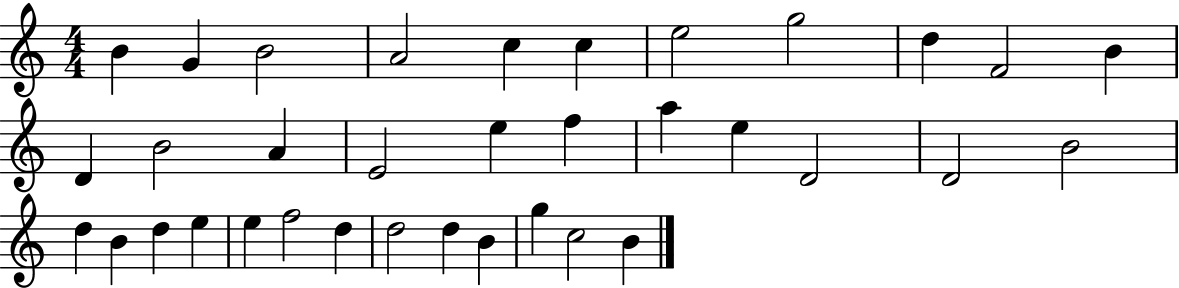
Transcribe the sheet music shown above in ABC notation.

X:1
T:
M:4/4
L:1/8
K:C
B2 G2 B4 | A4 c2 c2 | e4 g4 | d2 F4 B2 |
D2 B4 A2 | E4 e2 f2 | a2 e2 D4 | D4 B4 |
d2 B2 d2 e2 | e2 f4 d2 | d4 d2 B2 | g2 c4 B2 |]